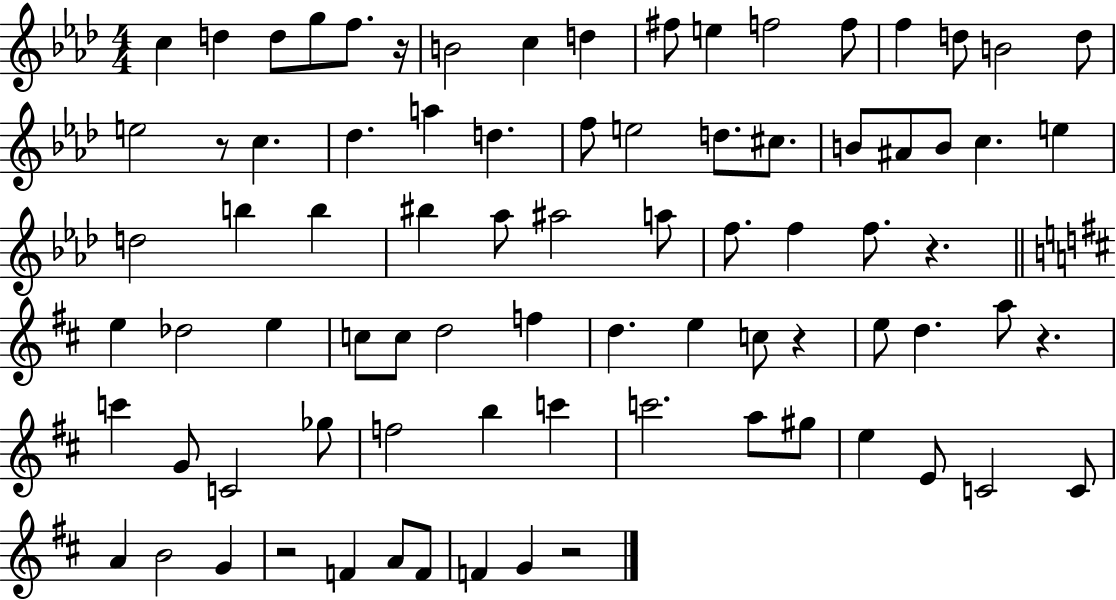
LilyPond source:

{
  \clef treble
  \numericTimeSignature
  \time 4/4
  \key aes \major
  c''4 d''4 d''8 g''8 f''8. r16 | b'2 c''4 d''4 | fis''8 e''4 f''2 f''8 | f''4 d''8 b'2 d''8 | \break e''2 r8 c''4. | des''4. a''4 d''4. | f''8 e''2 d''8. cis''8. | b'8 ais'8 b'8 c''4. e''4 | \break d''2 b''4 b''4 | bis''4 aes''8 ais''2 a''8 | f''8. f''4 f''8. r4. | \bar "||" \break \key d \major e''4 des''2 e''4 | c''8 c''8 d''2 f''4 | d''4. e''4 c''8 r4 | e''8 d''4. a''8 r4. | \break c'''4 g'8 c'2 ges''8 | f''2 b''4 c'''4 | c'''2. a''8 gis''8 | e''4 e'8 c'2 c'8 | \break a'4 b'2 g'4 | r2 f'4 a'8 f'8 | f'4 g'4 r2 | \bar "|."
}